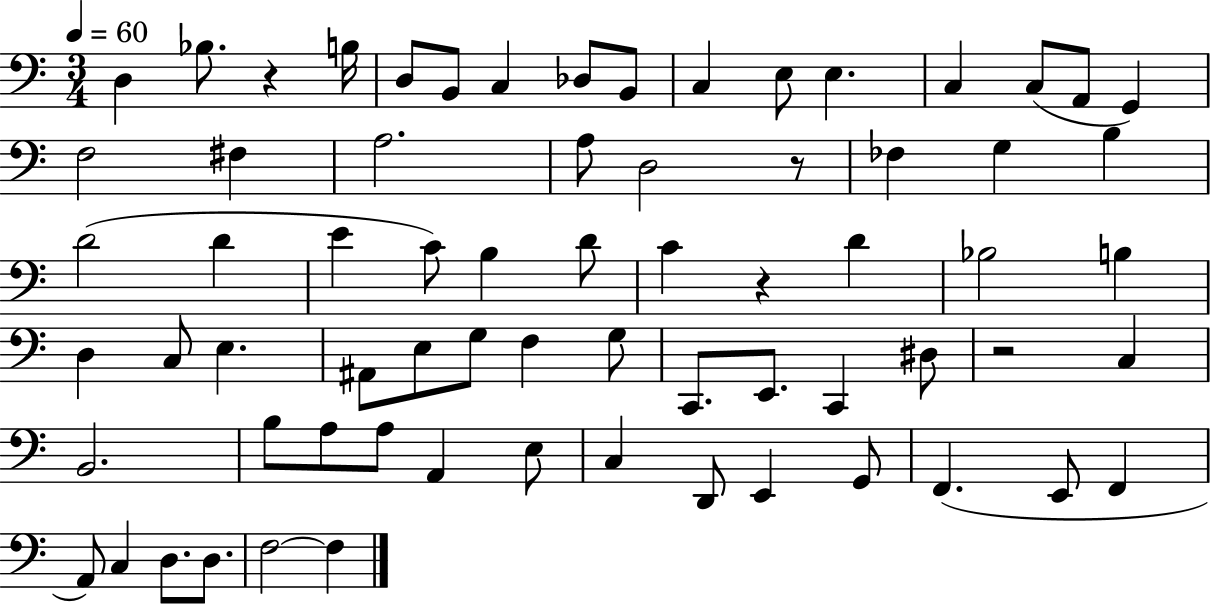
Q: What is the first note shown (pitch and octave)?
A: D3